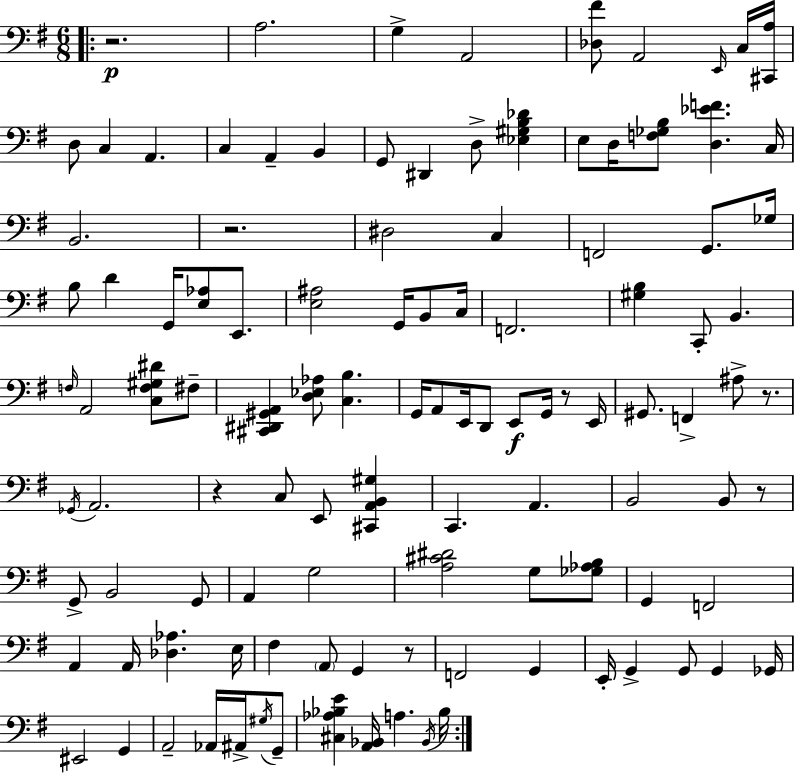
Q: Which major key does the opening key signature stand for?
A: G major